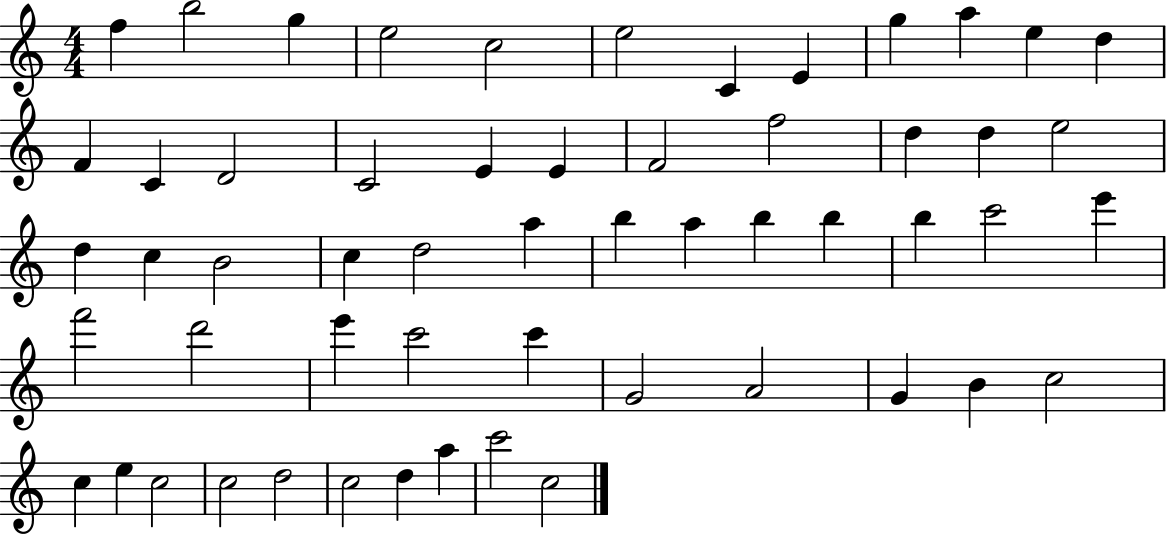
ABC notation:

X:1
T:
M:4/4
L:1/8
K:C
f2 b4 g2 | e4 c4 | e4 C2 E2 | g2 a2 e2 d2 |
F2 C2 D4 | C4 E2 E2 | F4 f4 | d2 d2 e4 |
d2 c2 B4 | c2 d4 a2 | b2 a2 b2 b2 | b2 c'4 e'2 |
f'4 d'4 | e'2 c'4 c'2 | G4 A4 | G2 B2 c4 |
c2 e2 c4 | c4 d4 | c4 d2 a2 | c'4 c4 |]